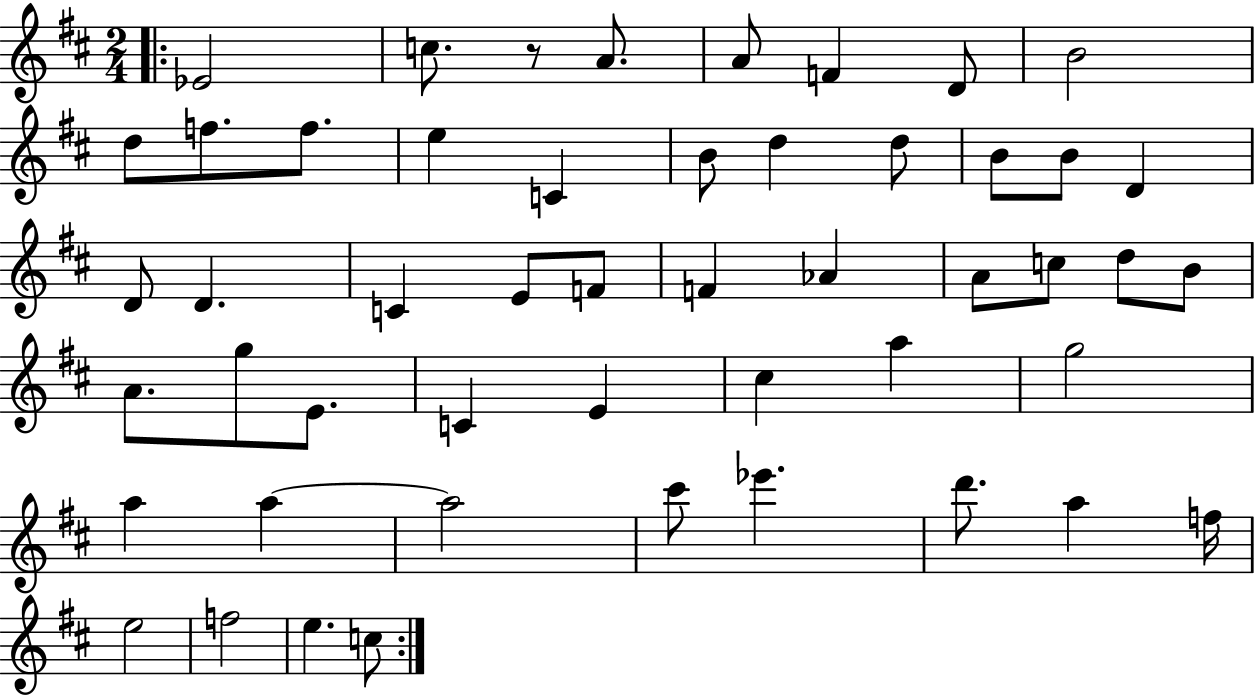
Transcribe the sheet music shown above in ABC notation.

X:1
T:
M:2/4
L:1/8
K:D
|: _E4 | =c3/2 z A3/2 | A =F2 D | B4 |
d =f3/2 =f3/2 | e2 =C2 | B d2 d | B B D2 |
D D3 | =C2 E =F | =F2 _A2 | A =c d B |
A3/2 g E3/2 | =C2 E2 | c2 a2 | g4 |
a2 a2- | a4 | c' _e'3 | d'3/2 a2 =f/2 |
e4 | =f4 | e3 =c :|